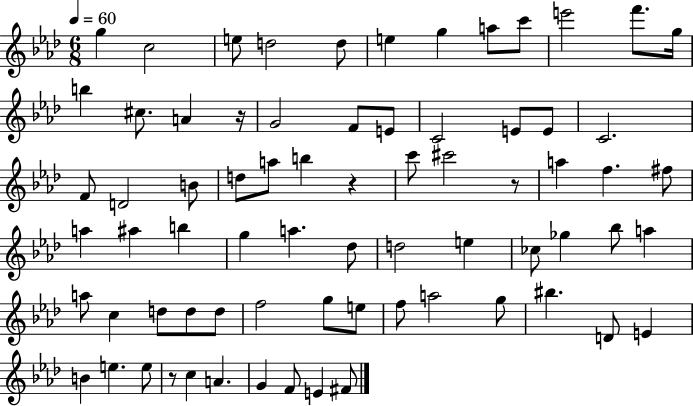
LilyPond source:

{
  \clef treble
  \numericTimeSignature
  \time 6/8
  \key aes \major
  \tempo 4 = 60
  g''4 c''2 | e''8 d''2 d''8 | e''4 g''4 a''8 c'''8 | e'''2 f'''8. g''16 | \break b''4 cis''8. a'4 r16 | g'2 f'8 e'8 | c'2 e'8 e'8 | c'2. | \break f'8 d'2 b'8 | d''8 a''8 b''4 r4 | c'''8 cis'''2 r8 | a''4 f''4. fis''8 | \break a''4 ais''4 b''4 | g''4 a''4. des''8 | d''2 e''4 | ces''8 ges''4 bes''8 a''4 | \break a''8 c''4 d''8 d''8 d''8 | f''2 g''8 e''8 | f''8 a''2 g''8 | bis''4. d'8 e'4 | \break b'4 e''4. e''8 | r8 c''4 a'4. | g'4 f'8 e'4 fis'8 | \bar "|."
}